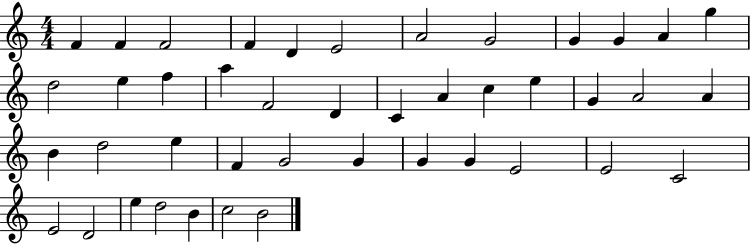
F4/q F4/q F4/h F4/q D4/q E4/h A4/h G4/h G4/q G4/q A4/q G5/q D5/h E5/q F5/q A5/q F4/h D4/q C4/q A4/q C5/q E5/q G4/q A4/h A4/q B4/q D5/h E5/q F4/q G4/h G4/q G4/q G4/q E4/h E4/h C4/h E4/h D4/h E5/q D5/h B4/q C5/h B4/h